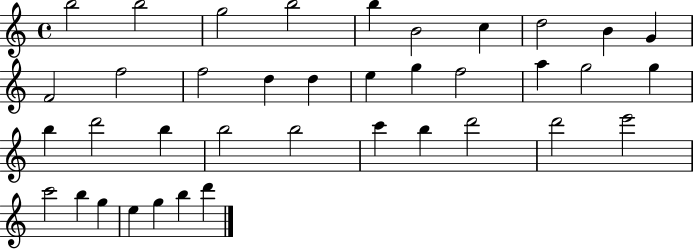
X:1
T:
M:C
L:1/8
K:C
b4 b4 | g4 b4 | b2 B4 c2 | d4 B2 G2 |
F4 f4 | f4 d2 d2 | e2 g2 f4 | a2 g4 g2 |
b2 d'4 b2 | b4 b4 | c'2 b2 d'4 | d'4 e'4 |
c'4 b2 g2 | e2 g2 b2 d'2 |]